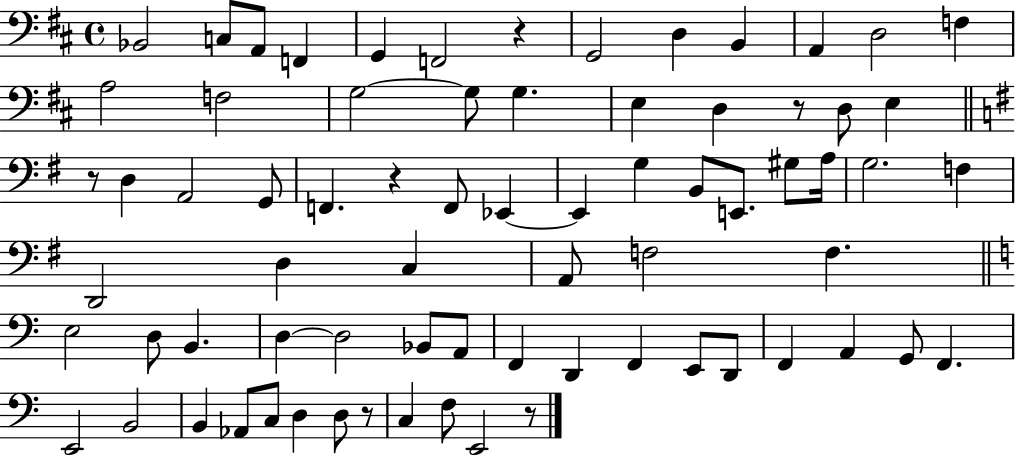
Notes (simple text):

Bb2/h C3/e A2/e F2/q G2/q F2/h R/q G2/h D3/q B2/q A2/q D3/h F3/q A3/h F3/h G3/h G3/e G3/q. E3/q D3/q R/e D3/e E3/q R/e D3/q A2/h G2/e F2/q. R/q F2/e Eb2/q Eb2/q G3/q B2/e E2/e. G#3/e A3/s G3/h. F3/q D2/h D3/q C3/q A2/e F3/h F3/q. E3/h D3/e B2/q. D3/q D3/h Bb2/e A2/e F2/q D2/q F2/q E2/e D2/e F2/q A2/q G2/e F2/q. E2/h B2/h B2/q Ab2/e C3/e D3/q D3/e R/e C3/q F3/e E2/h R/e